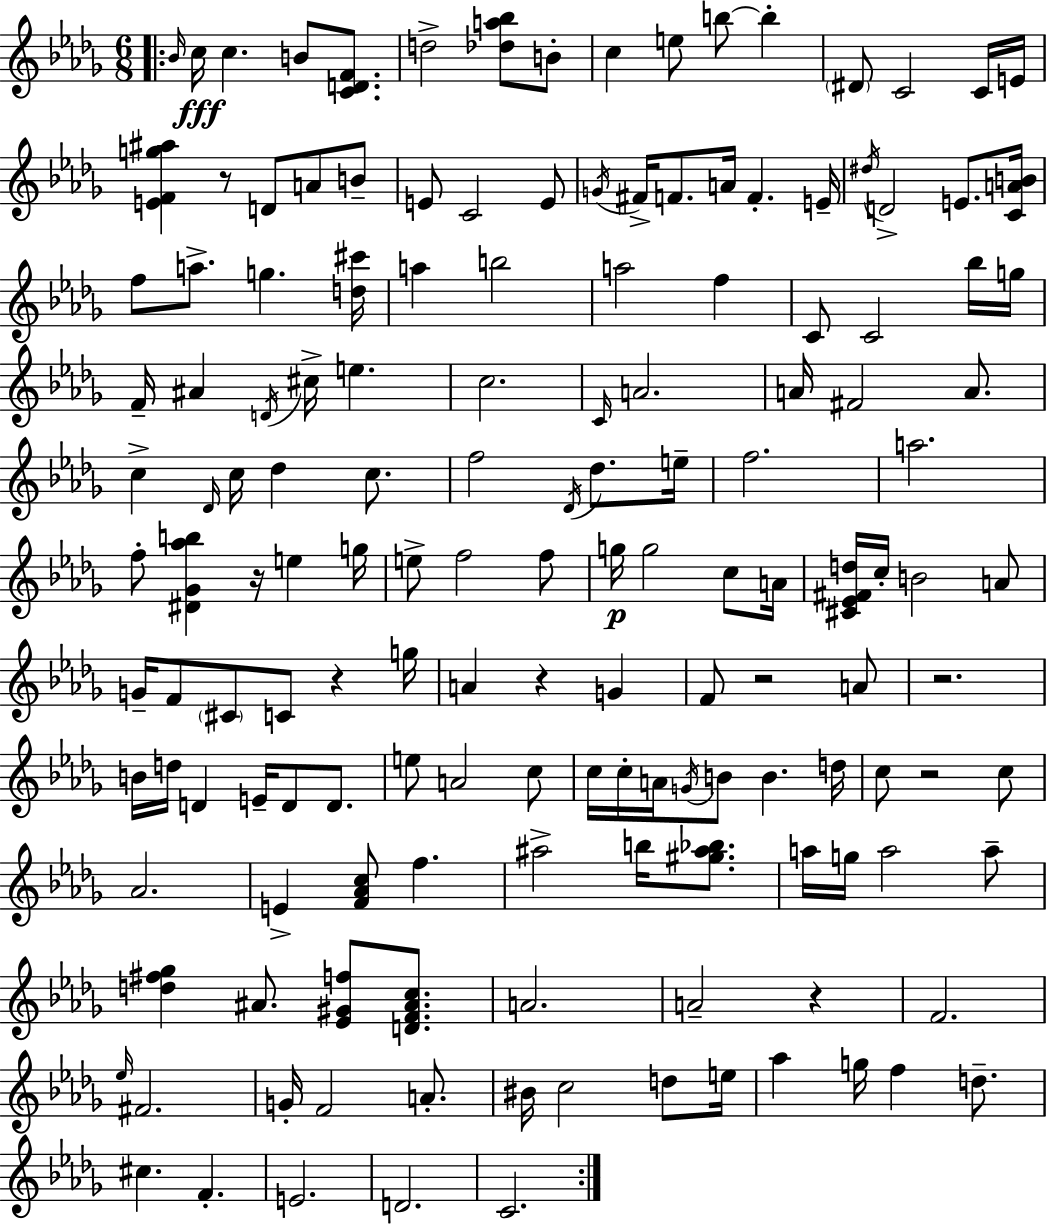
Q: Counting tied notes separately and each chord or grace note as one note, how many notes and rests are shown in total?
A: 153